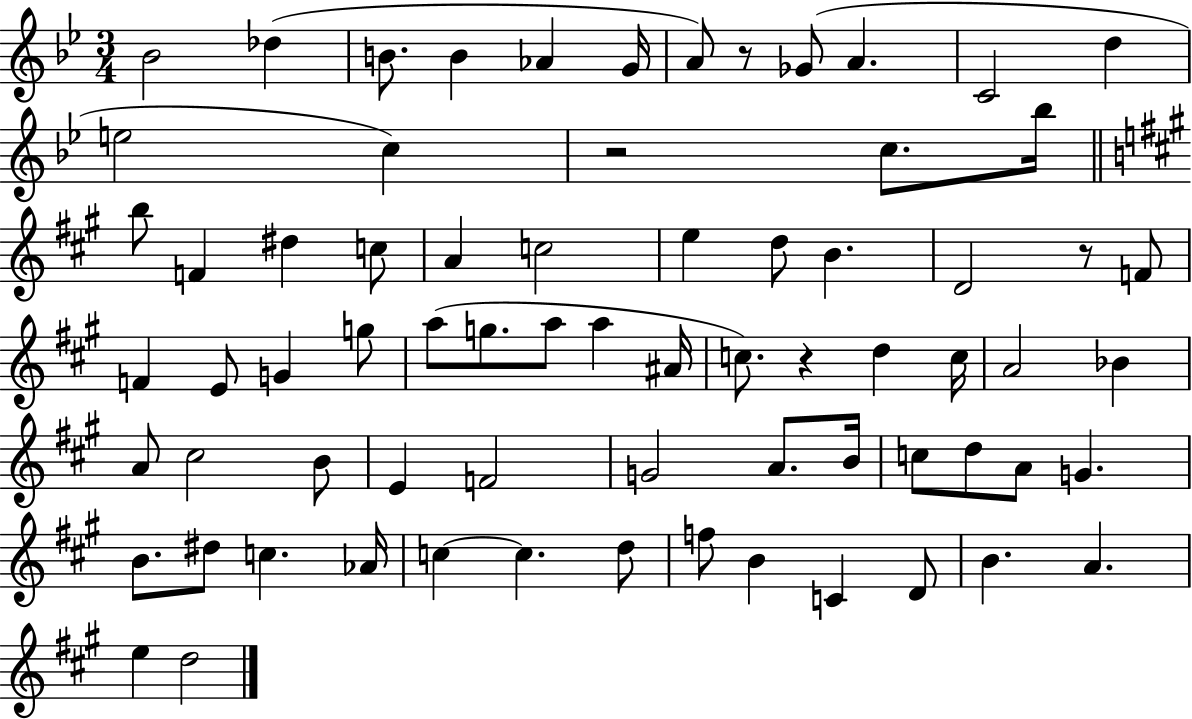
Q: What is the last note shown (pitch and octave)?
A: D5